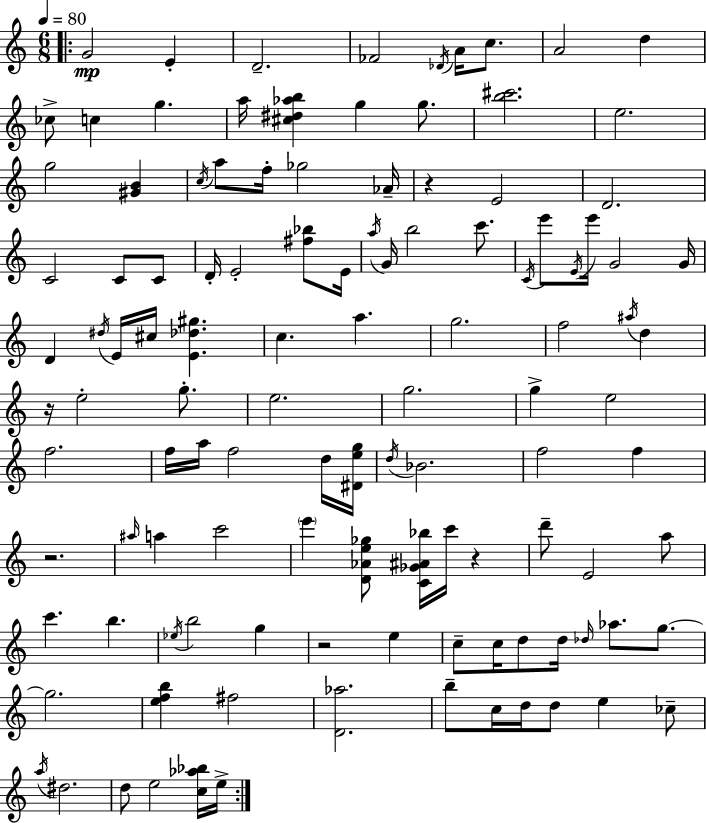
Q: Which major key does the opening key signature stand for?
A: C major